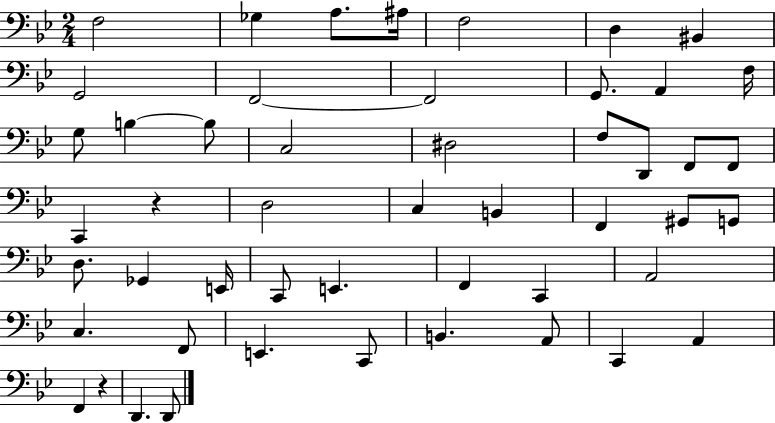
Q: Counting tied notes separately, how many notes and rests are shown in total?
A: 50